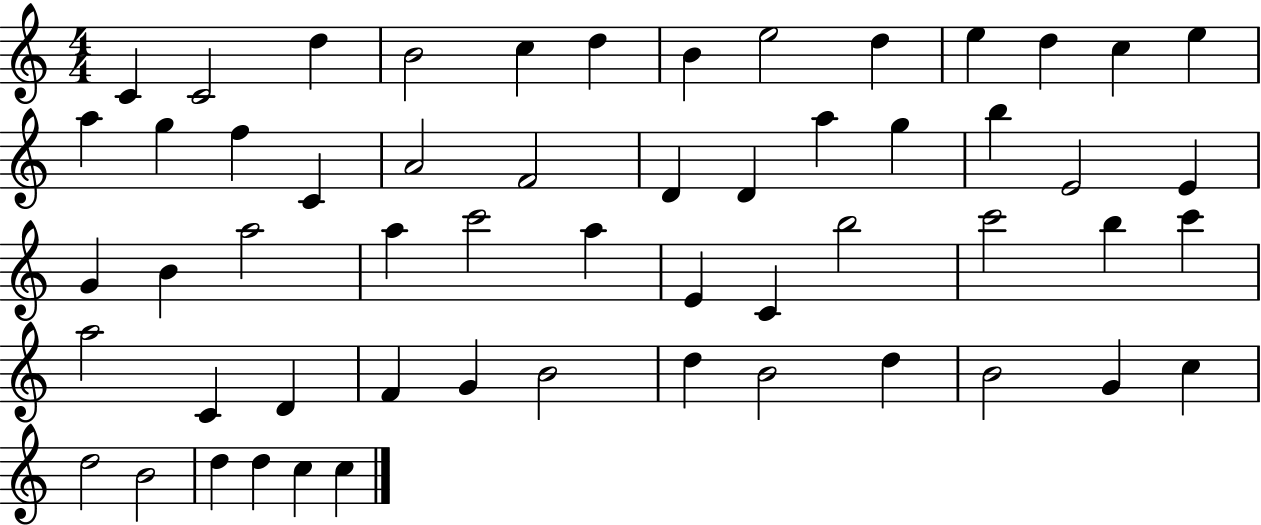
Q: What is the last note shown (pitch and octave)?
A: C5